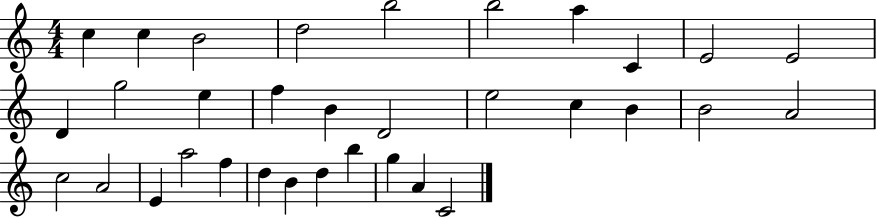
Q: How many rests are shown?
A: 0